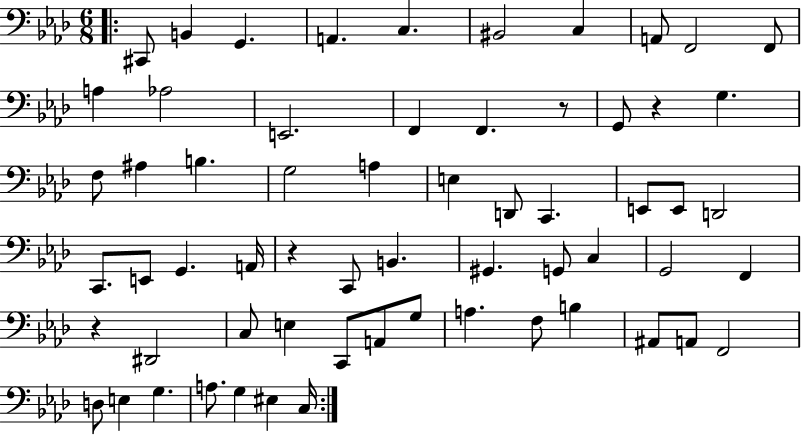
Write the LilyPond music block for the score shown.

{
  \clef bass
  \numericTimeSignature
  \time 6/8
  \key aes \major
  \repeat volta 2 { \bar ".|:" cis,8 b,4 g,4. | a,4. c4. | bis,2 c4 | a,8 f,2 f,8 | \break a4 aes2 | e,2. | f,4 f,4. r8 | g,8 r4 g4. | \break f8 ais4 b4. | g2 a4 | e4 d,8 c,4. | e,8 e,8 d,2 | \break c,8. e,8 g,4. a,16 | r4 c,8 b,4. | gis,4. g,8 c4 | g,2 f,4 | \break r4 dis,2 | c8 e4 c,8 a,8 g8 | a4. f8 b4 | ais,8 a,8 f,2 | \break d8 e4 g4. | a8. g4 eis4 c16 | }
}